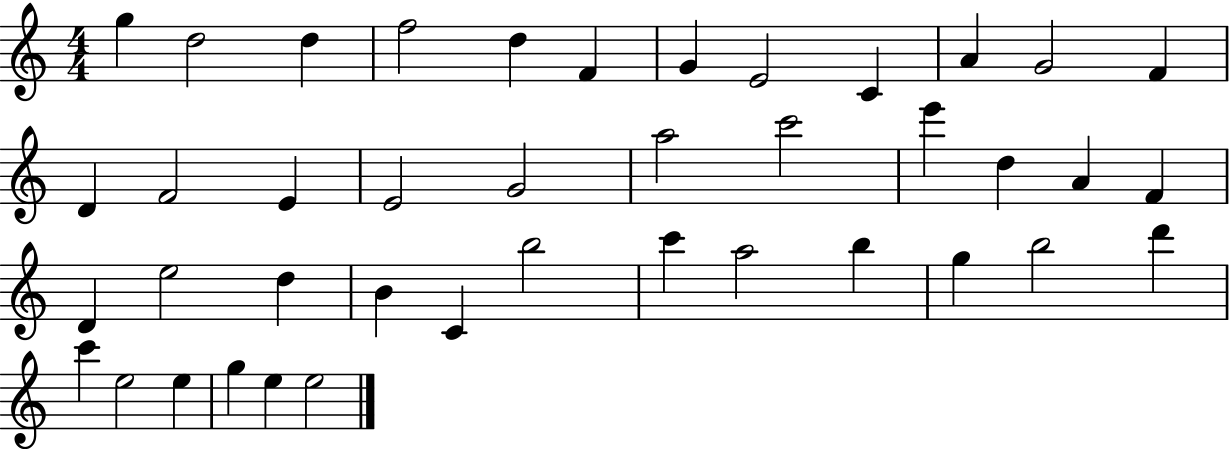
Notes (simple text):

G5/q D5/h D5/q F5/h D5/q F4/q G4/q E4/h C4/q A4/q G4/h F4/q D4/q F4/h E4/q E4/h G4/h A5/h C6/h E6/q D5/q A4/q F4/q D4/q E5/h D5/q B4/q C4/q B5/h C6/q A5/h B5/q G5/q B5/h D6/q C6/q E5/h E5/q G5/q E5/q E5/h